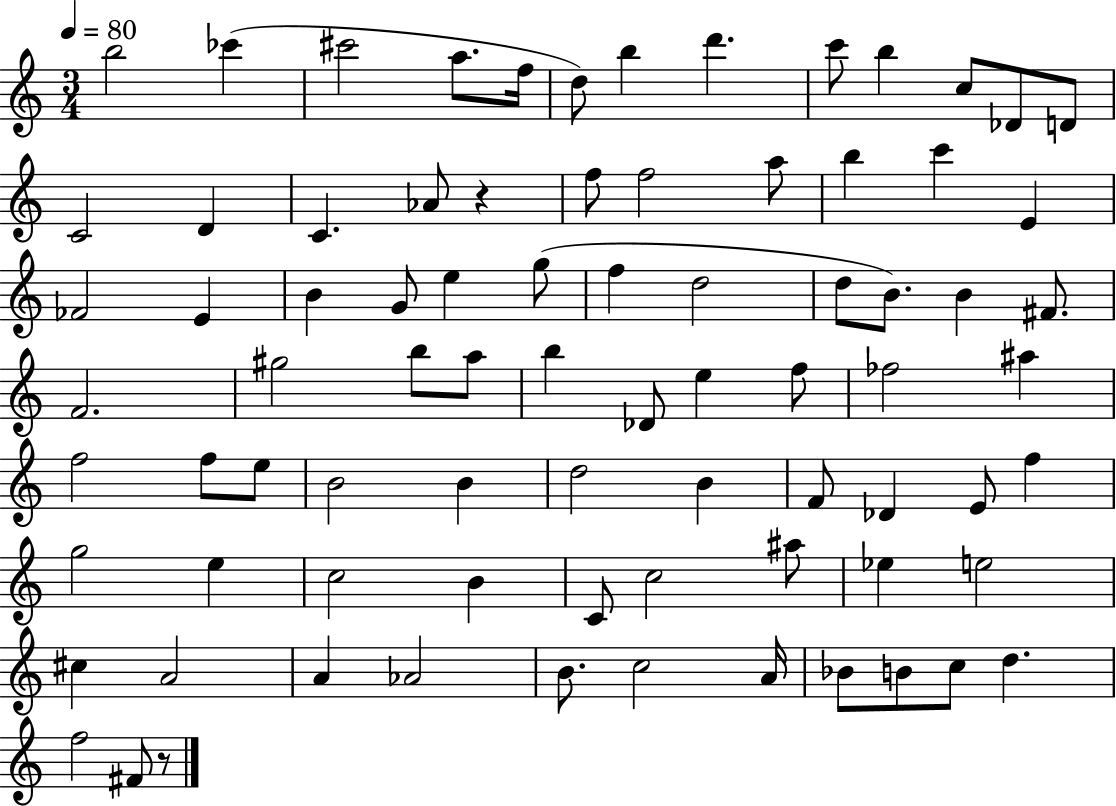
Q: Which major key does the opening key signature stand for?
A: C major